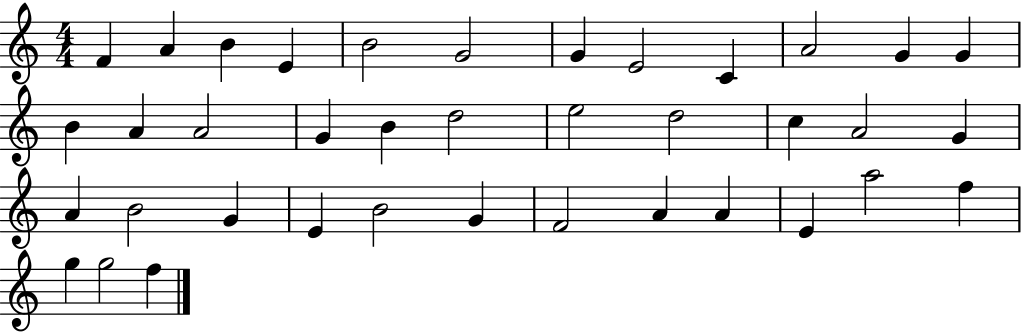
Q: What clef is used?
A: treble